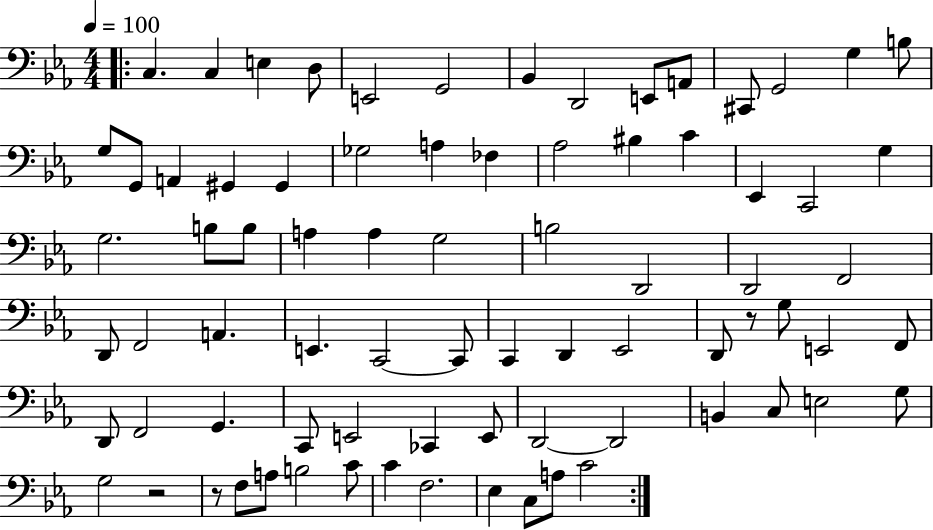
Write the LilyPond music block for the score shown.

{
  \clef bass
  \numericTimeSignature
  \time 4/4
  \key ees \major
  \tempo 4 = 100
  \repeat volta 2 { \bar ".|:" c4. c4 e4 d8 | e,2 g,2 | bes,4 d,2 e,8 a,8 | cis,8 g,2 g4 b8 | \break g8 g,8 a,4 gis,4 gis,4 | ges2 a4 fes4 | aes2 bis4 c'4 | ees,4 c,2 g4 | \break g2. b8 b8 | a4 a4 g2 | b2 d,2 | d,2 f,2 | \break d,8 f,2 a,4. | e,4. c,2~ c,8 | c,4 d,4 ees,2 | d,8 r8 g8 e,2 f,8 | \break d,8 f,2 g,4. | c,8 e,2 ces,4 e,8 | d,2~ d,2 | b,4 c8 e2 g8 | \break g2 r2 | r8 f8 a8 b2 c'8 | c'4 f2. | ees4 c8 a8 c'2 | \break }
}